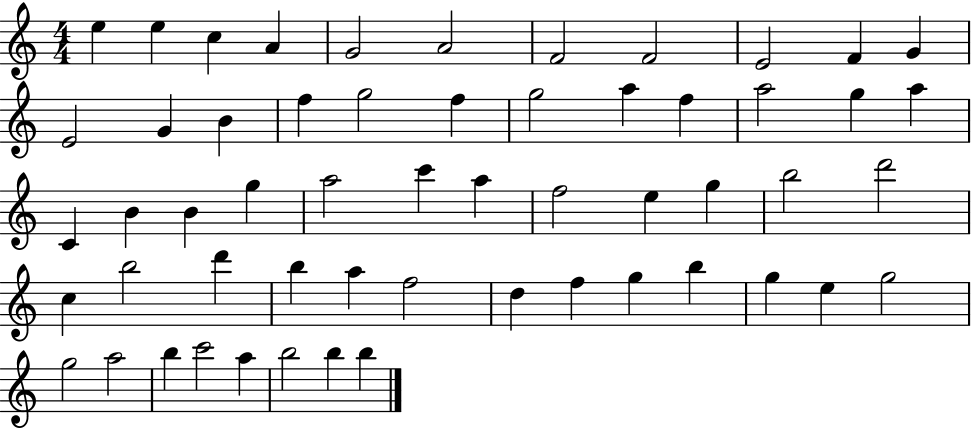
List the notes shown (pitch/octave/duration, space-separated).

E5/q E5/q C5/q A4/q G4/h A4/h F4/h F4/h E4/h F4/q G4/q E4/h G4/q B4/q F5/q G5/h F5/q G5/h A5/q F5/q A5/h G5/q A5/q C4/q B4/q B4/q G5/q A5/h C6/q A5/q F5/h E5/q G5/q B5/h D6/h C5/q B5/h D6/q B5/q A5/q F5/h D5/q F5/q G5/q B5/q G5/q E5/q G5/h G5/h A5/h B5/q C6/h A5/q B5/h B5/q B5/q